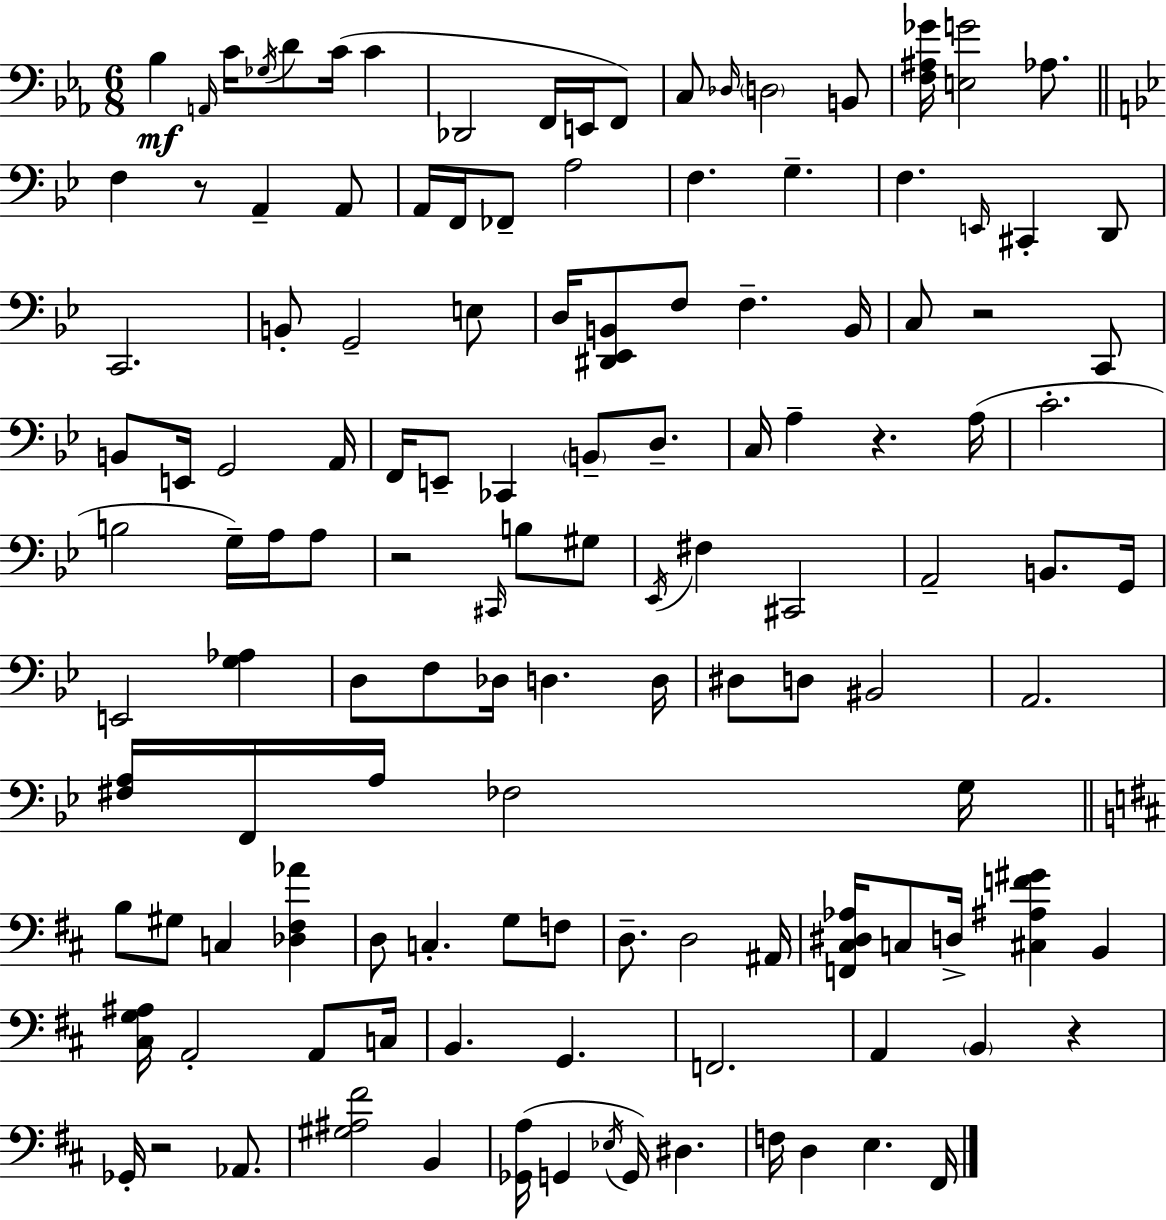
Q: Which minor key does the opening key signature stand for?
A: C minor